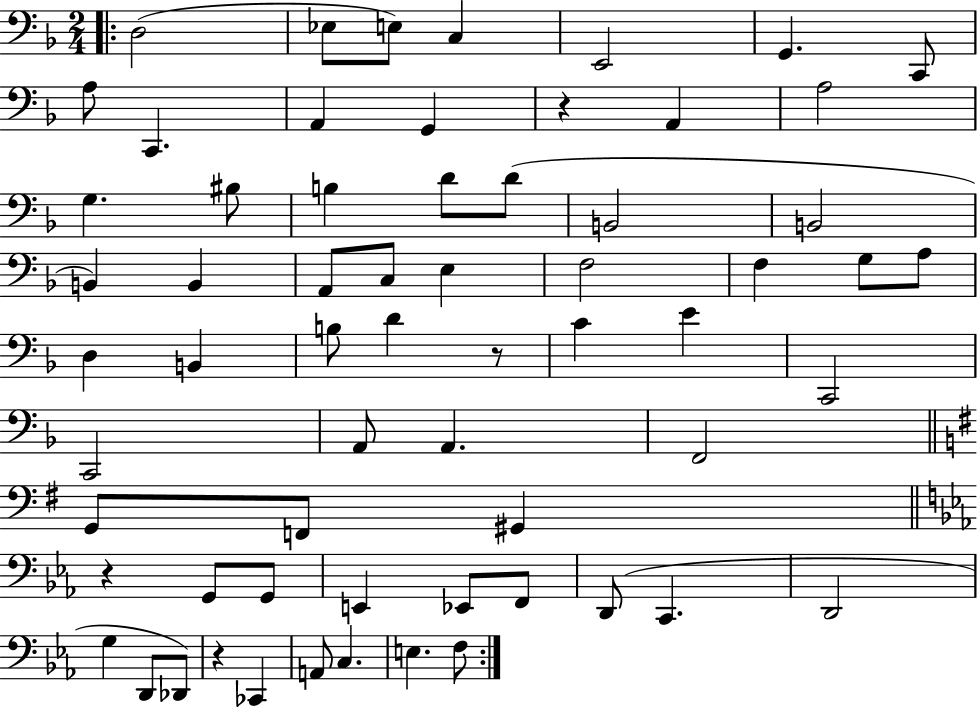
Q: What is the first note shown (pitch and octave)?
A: D3